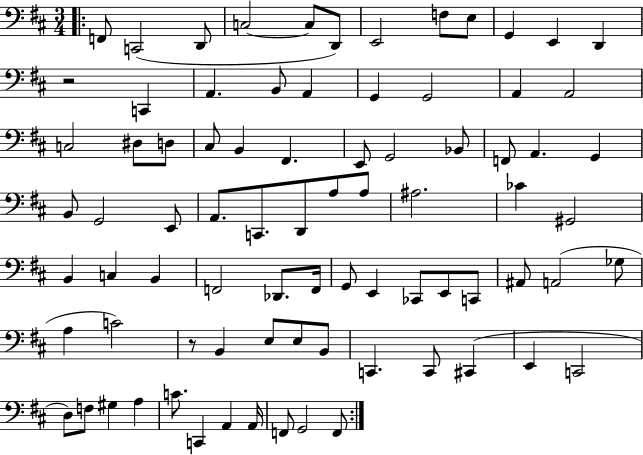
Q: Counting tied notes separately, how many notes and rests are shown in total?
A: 81